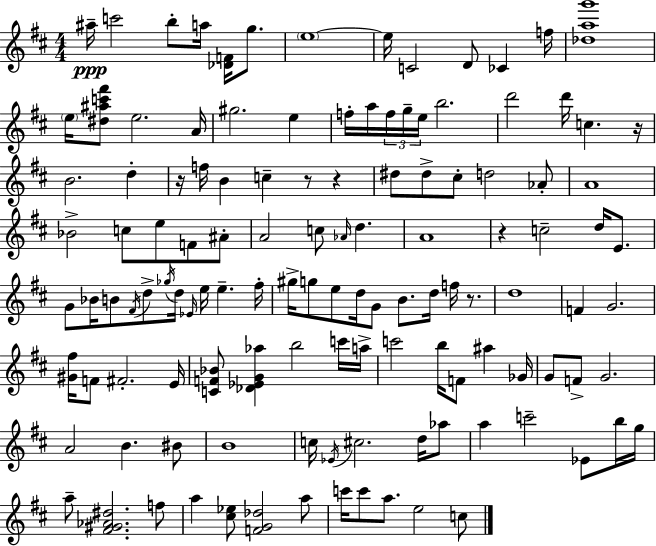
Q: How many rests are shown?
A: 6